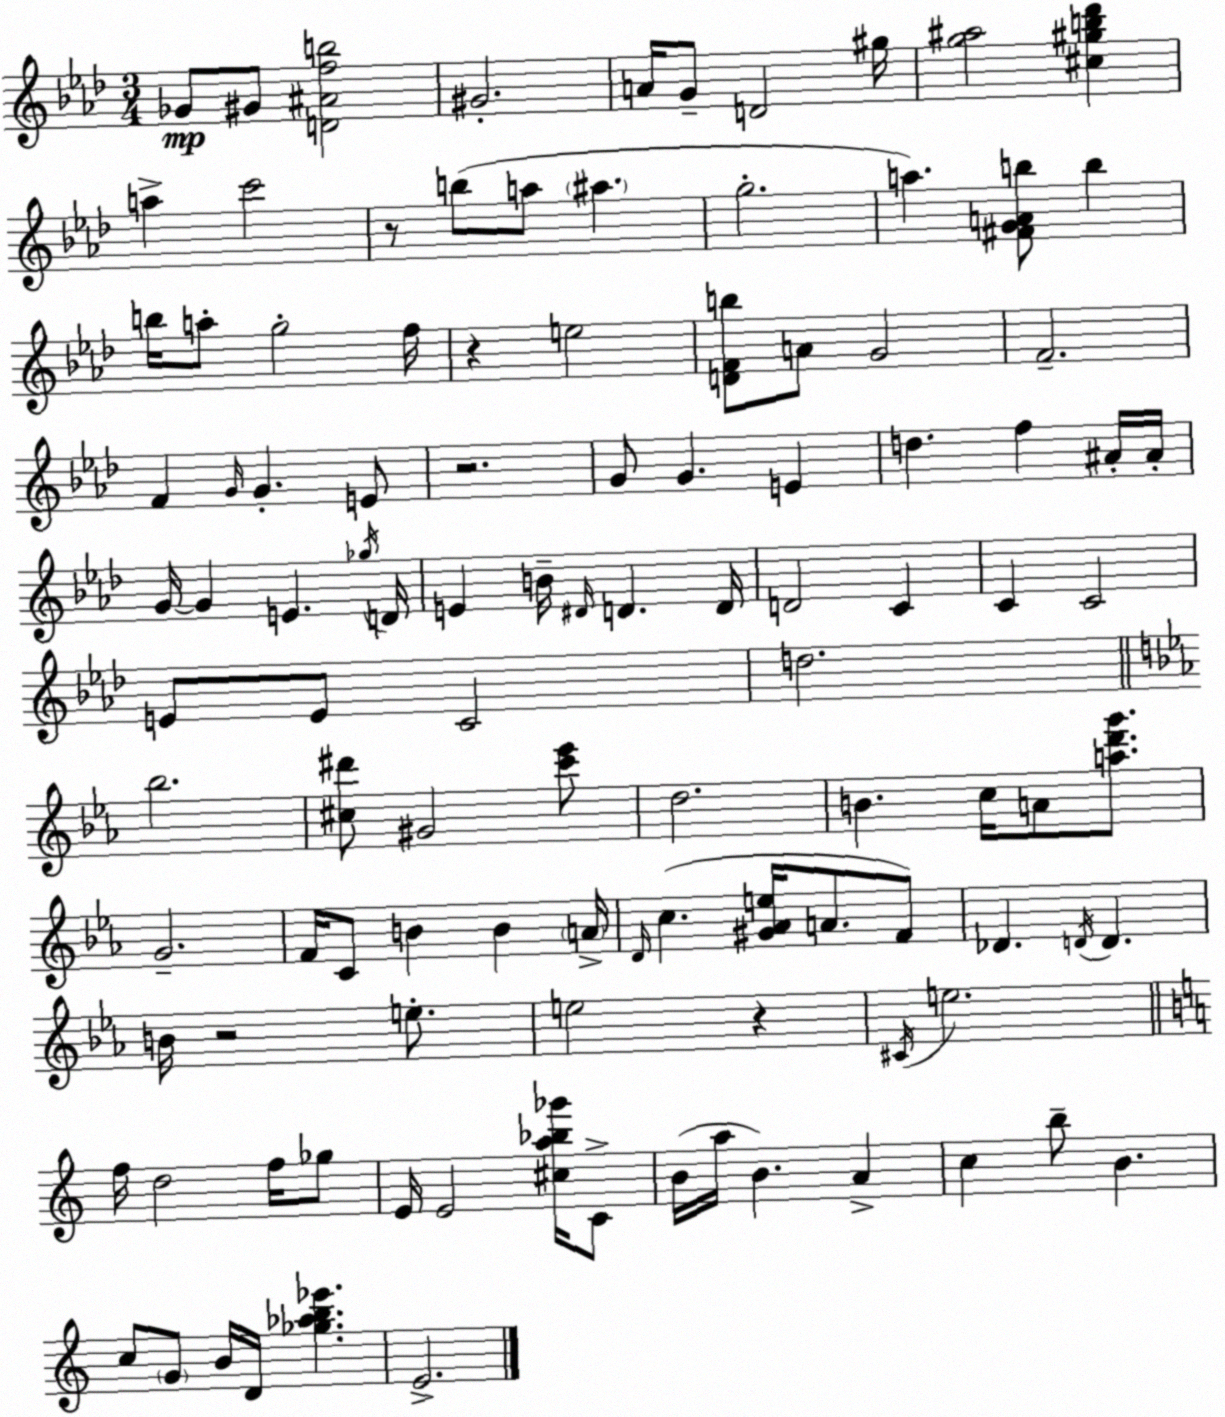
X:1
T:
M:3/4
L:1/8
K:Ab
!mp!_G ^G [=D^Af=b]4 | .^G6 | =A/2 !tenuto!G =D4 ^g/2 | [g^a]4 [^c^g=bd']2 |
!accent!=a2 c'4 | z (=b =a ^a3 | .g6 | =a3) [^FG=A=b] =b2 |
=b/2 .=a .g4 f/2 | z2 =e4 | [=DF=b] =A G4 | !tenuto!F6 |
F2 {G/2} .G3 =E | z6 | G G3 =E2 | =d3 f2 .^A/2 .^A/2 |
G/2- G2 =E3 {/_g/2} =D/2 | =E2 !tenuto!=B/2 {^D/2} =D3 =D/2 | =D4 C2 | C2 C4 |
=E =E C4 | =d6 ||
K:Cm
b6 | [^c^d'] ^G4 [=c'e'] | d6 | =B3 c/2 =A [=ad'g']3/2 |
!tenuto!G6 | F/2 C =B2 =B2 !accent!=A/2 | {D/2} (c3 [^GA=e]/2 =A3/2 F) | _D3 {/=D/2} =D3 |
=B/2 z4 .=e3/2 | =e4 z2 | {/^C/2} =e6 ||
K:Am
f/2 d4 f/2 _g | E/2 E4 [^ca_b_g']/2 !accent!=C | (B/2 a/2 B3) !accent!A2 | c2 !tenuto!b B3 |
c G B/2 D/2 [_g_ab_e']3 | !accent!E6 |]